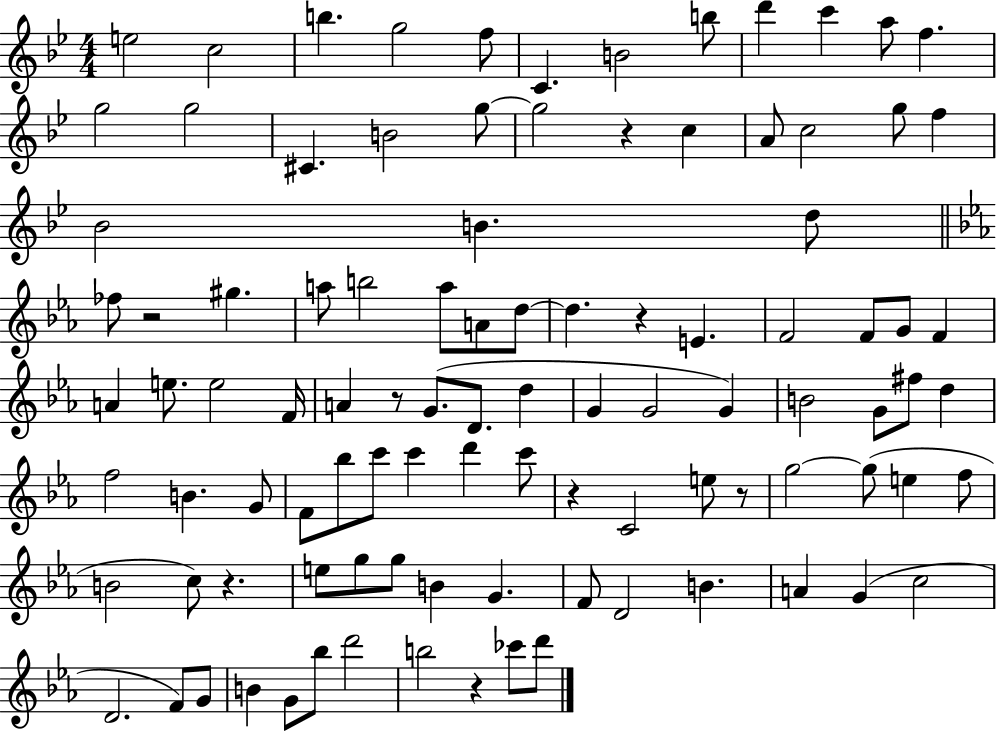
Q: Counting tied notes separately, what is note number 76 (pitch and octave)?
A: G4